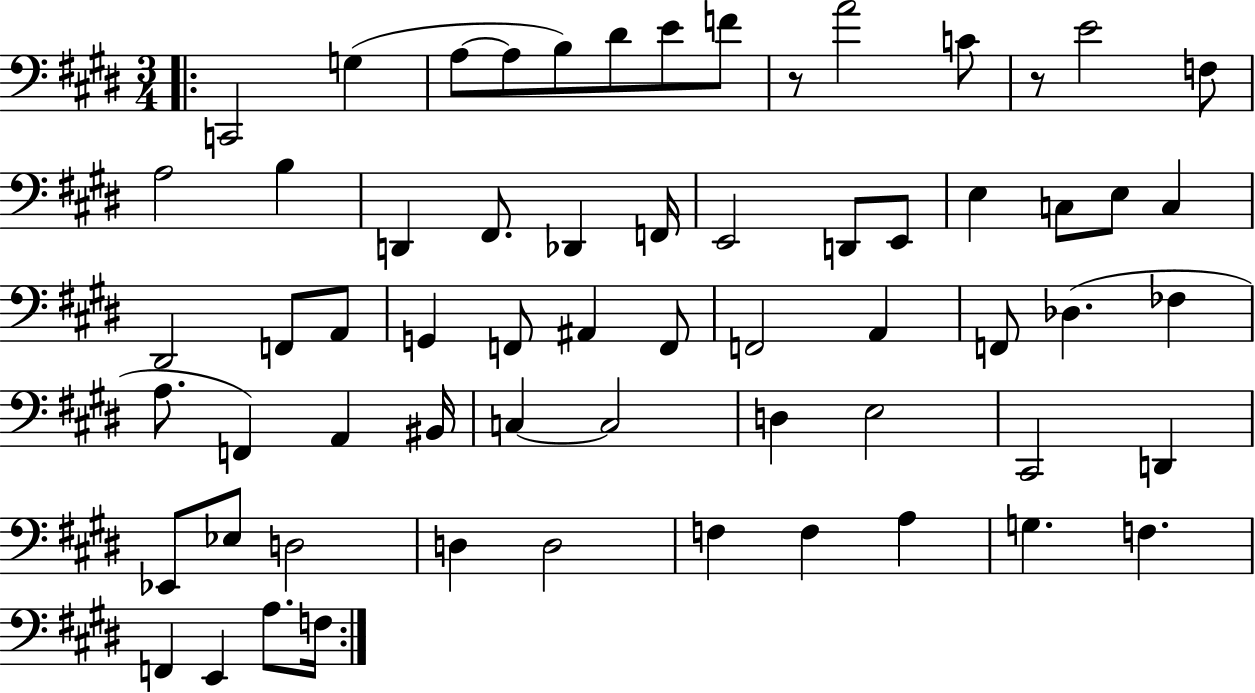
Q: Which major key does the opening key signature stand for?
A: E major